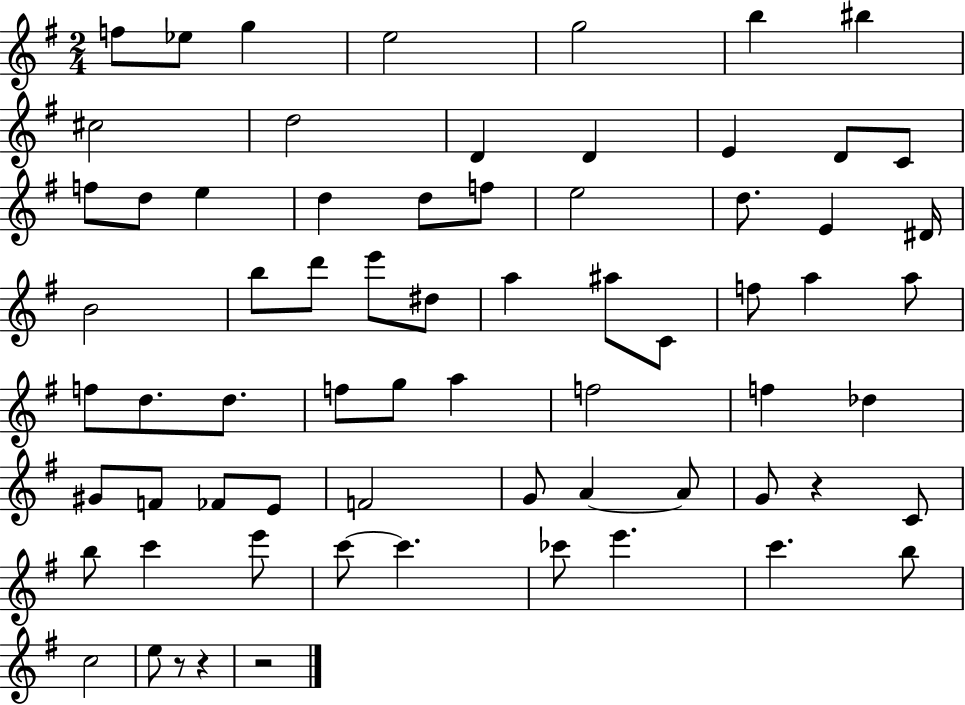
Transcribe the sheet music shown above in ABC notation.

X:1
T:
M:2/4
L:1/8
K:G
=f _e g2 | e4 | g4 | b2 ^b2 |
^c4 | d4 | D2 D2 | E2 D C |
=f d e2 | d2 d =f | e4 | d3/2 E2 ^D/2 |
B4 | b d' e' ^d | a2 ^a C | =f a2 a |
=f d3/2 d3/2 | =f g a2 | =f4 | =f2 _d2 |
^G =F _F E | =F4 | G A2- A | G z2 C |
b c'2 e' | c'- c'3 | _c' e'3 | c'3 b |
c4 | e z z2 | z4 |]